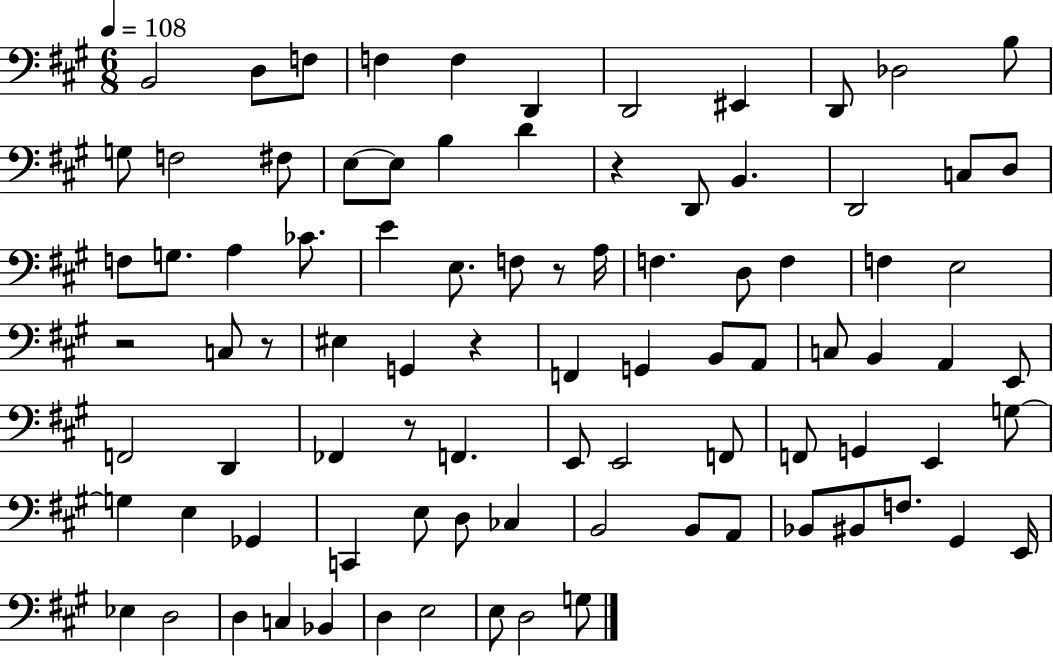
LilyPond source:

{
  \clef bass
  \numericTimeSignature
  \time 6/8
  \key a \major
  \tempo 4 = 108
  b,2 d8 f8 | f4 f4 d,4 | d,2 eis,4 | d,8 des2 b8 | \break g8 f2 fis8 | e8~ e8 b4 d'4 | r4 d,8 b,4. | d,2 c8 d8 | \break f8 g8. a4 ces'8. | e'4 e8. f8 r8 a16 | f4. d8 f4 | f4 e2 | \break r2 c8 r8 | eis4 g,4 r4 | f,4 g,4 b,8 a,8 | c8 b,4 a,4 e,8 | \break f,2 d,4 | fes,4 r8 f,4. | e,8 e,2 f,8 | f,8 g,4 e,4 g8~ | \break g4 e4 ges,4 | c,4 e8 d8 ces4 | b,2 b,8 a,8 | bes,8 bis,8 f8. gis,4 e,16 | \break ees4 d2 | d4 c4 bes,4 | d4 e2 | e8 d2 g8 | \break \bar "|."
}